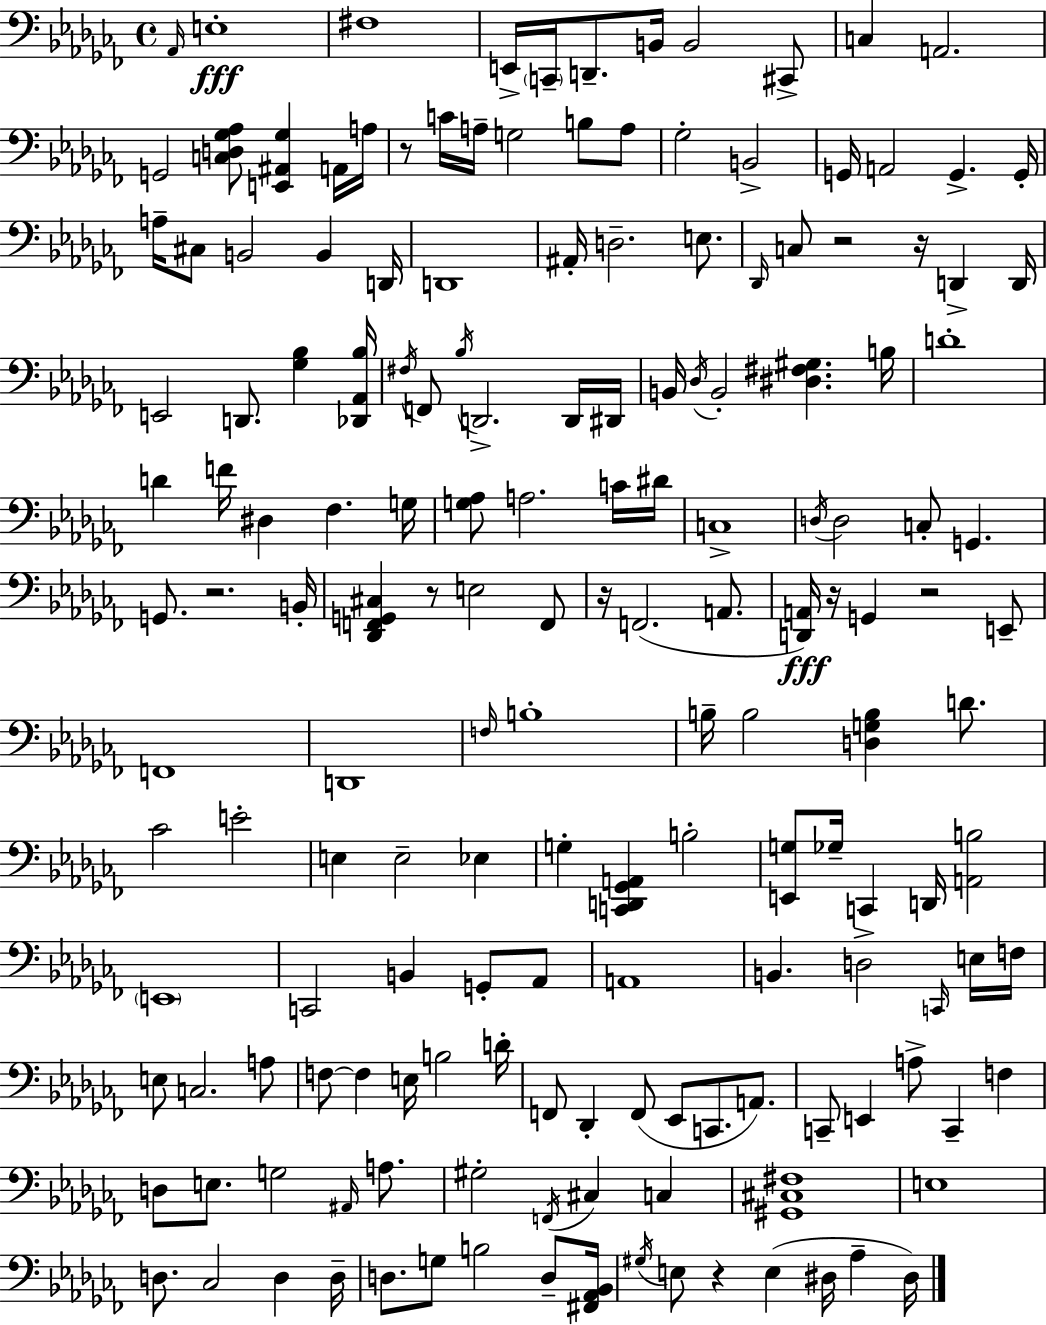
X:1
T:
M:C
L:1/8
K:Abm clef=bass
{A,,/2} !fff!.=E,8 | ^F,8 | !accent!=E,,/2 !tenuto!=C,,/2 !tenuto!=D,,3/2 =B,,/2 =B,,4 !accent!^C,, | =C,2 =A,,6 |
=G,,4 [=C,=D,_G,A,] [=E,,^A,,_G,]2 =A,,/2 =A,/2 | z =C/2 !tenuto!=A,/2 =G,4 =B, =A, | .G,4 !accent!=B,,4 | =G,,/2 =A,,4 !accent!=G,,3 .=G,,/2 |
!tenuto!=A,/2 ^C, =B,,4 =B,,2 =D,,/2 | =D,,8 | .^A,,/2 !tenuto!=D,6 =E,3/2 | {D,,/2} =C, z4 z/2 !accent!=D,,2 =D,,/2 |
=E,,4 =D,,3/2 [G,B,]2 [_D,,A,,B,]/2 | {/^F,/2} =F,, {/B,/2} !accent!=D,,6 =D,,/2 ^D,,/2 | =B,,/2 {/D,/2} .=B,,4 [^D,^F,^G,]3 =B,/2 | .=D8 |
=D2 =F/2 ^D,2 _F,3 =G,/2 | [=G,A,] =A,6 =C/2 ^D/2 | !accent!=C,8 | {/=D,/2} =D,4 .=C, =G,,3 |
=G,,3/2 z6 .=B,,/2 | [D,,=F,,=G,,^C,]2 z =E,4 =F,, | z/2 (=F,,6 =A,,3/2 | !fff![=D,,=A,,]/2) z/2 =G,,2 z4 !tenuto!=E,, |
=F,,8 | =D,,8 | {=F,/2} .=B,8 | !tenuto!=B,/2 =B,4 [=D,=G,=B,]2 =D3/2 |
C4 .=E4 | =E,2 !tenuto!=E,4 _E,2 | .=G,2 [=C,,=D,,_G,,=A,,]2 .=B,4 | [=E,,=G,] !tenuto!_G,/2 =C,,2 =D,,/2 [=A,,=B,]4 |
=E,,8 | =C,,4 =B,,2 .=G,, A,, | =A,,8 | =B,,3 !accent!=D,4 {=C,,/2} =E,/2 =F,/2 |
=E, =C,6 =A, | =F,- =F,2 =E,/2 =B,4 .=D/2 | =F,, .D,,2 (=F,, E,, =C,,3/2 =A,,3/2) | !tenuto!=C,, =E,,2 !accent!=A, !tenuto!=C,,2 =F,2 |
=D, =E,3/2 =G,4 {^A,,/2} =A,3/2 | .^G,4 {/=F,,/2} ^C,2 =C,2 | [^G,,^C,^F,]8 | =E,8 |
=D,3/2 C,4 =D,2 !tenuto!=D,/2 | =D,3/2 =G, =B,4 !tenuto!=D, [^F,,A,,_B,,]/2 | {/^G,/2} =E, z2 (=E,2 ^D,/2 !tenuto!A,2 ^D,/2) |]